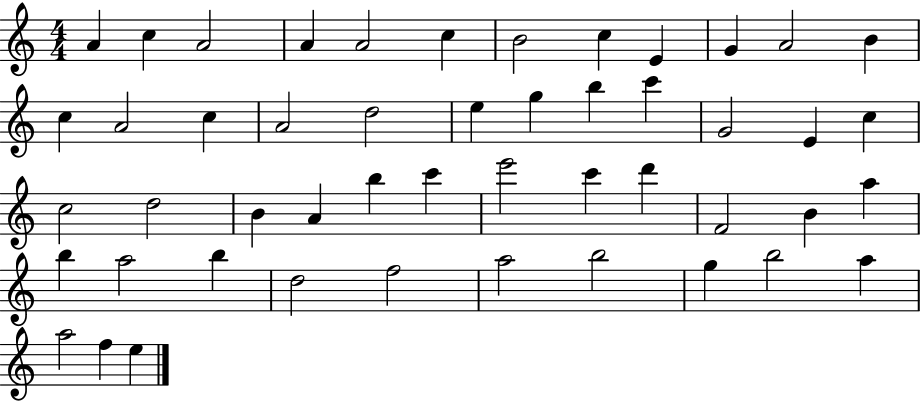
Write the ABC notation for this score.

X:1
T:
M:4/4
L:1/8
K:C
A2 c2 A4 | A2 A4 c2 | B4 c2 E2 | G2 A4 B2 |
c2 A4 c2 | A4 d4 | e2 g2 b2 c'2 | G4 E2 c2 |
c4 d4 | B2 A2 b2 c'2 | e'4 c'2 d'2 | F4 B2 a2 |
b2 a4 b2 | d4 f4 | a4 b4 | g2 b4 a2 |
a4 f2 e2 |]